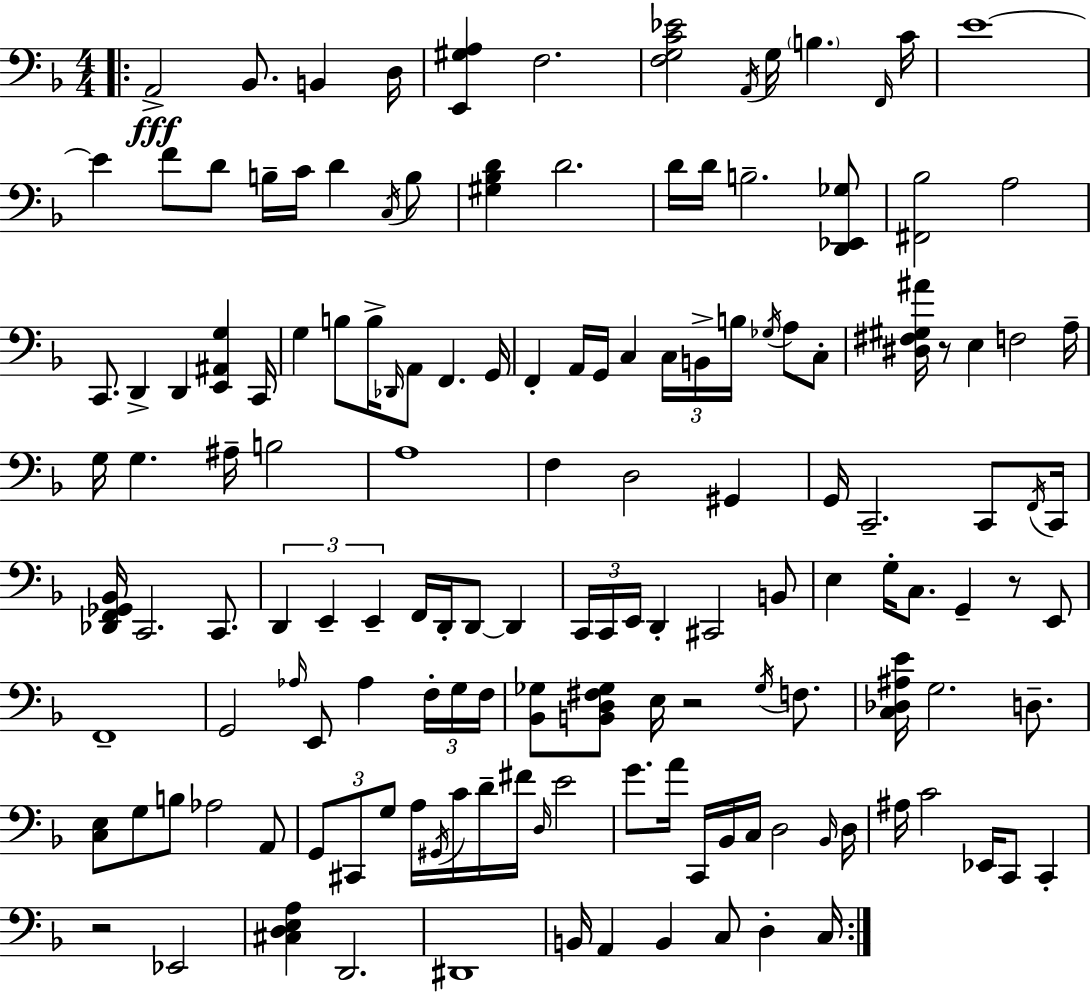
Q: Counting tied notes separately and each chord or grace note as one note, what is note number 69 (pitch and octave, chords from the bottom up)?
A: [Db2,F2,Gb2,Bb2]